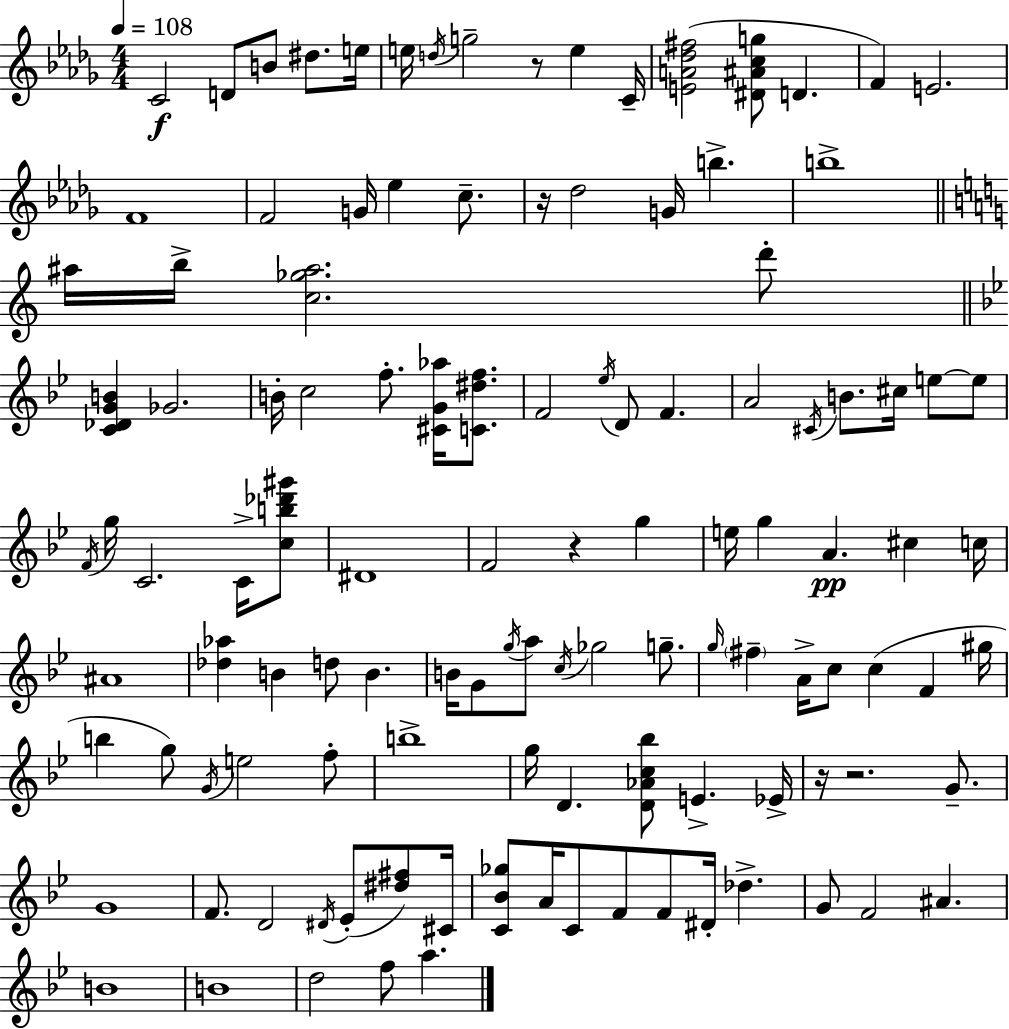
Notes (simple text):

C4/h D4/e B4/e D#5/e. E5/s E5/s {D5/s} G5/h R/e E5/q C4/s [E4,A4,Db5,F#5]/h [D#4,A#4,C5,G5]/e D4/q. F4/q E4/h. F4/w F4/h G4/s Eb5/q C5/e. R/s Db5/h G4/s B5/q. B5/w A#5/s B5/s [C5,Gb5,A#5]/h. D6/e [C4,Db4,G4,B4]/q Gb4/h. B4/s C5/h F5/e. [C#4,G4,Ab5]/s [C4,D#5,F5]/e. F4/h {Eb5/s} D4/e F4/q. A4/h {C#4/s} B4/e. C#5/s E5/e E5/e {F4/s} G5/s C4/h. C4/s [C5,B5,Db6,G#6]/e D#4/w F4/h R/q G5/q E5/s G5/q A4/q. C#5/q C5/s A#4/w [Db5,Ab5]/q B4/q D5/e B4/q. B4/s G4/e {G5/s} A5/e {C5/s} Gb5/h G5/e. {G5/s} F#5/q A4/s C5/e C5/q F4/q G#5/s B5/q G5/e {G4/s} E5/h F5/e B5/w G5/s D4/q. [D4,Ab4,C5,Bb5]/e E4/q. Eb4/s R/s R/h. G4/e. G4/w F4/e. D4/h {D#4/s} Eb4/e [D#5,F#5]/e C#4/s [C4,Bb4,Gb5]/e A4/s C4/e F4/e F4/e D#4/s Db5/q. G4/e F4/h A#4/q. B4/w B4/w D5/h F5/e A5/q.